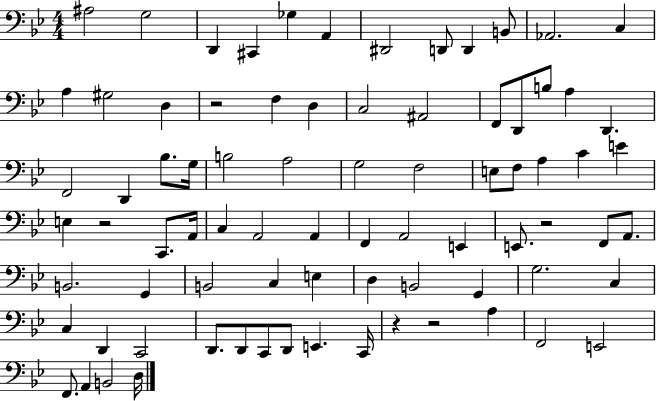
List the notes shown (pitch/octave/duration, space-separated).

A#3/h G3/h D2/q C#2/q Gb3/q A2/q D#2/h D2/e D2/q B2/e Ab2/h. C3/q A3/q G#3/h D3/q R/h F3/q D3/q C3/h A#2/h F2/e D2/e B3/e A3/q D2/q. F2/h D2/q Bb3/e. G3/s B3/h A3/h G3/h F3/h E3/e F3/e A3/q C4/q E4/q E3/q R/h C2/e. A2/s C3/q A2/h A2/q F2/q A2/h E2/q E2/e. R/h F2/e A2/e. B2/h. G2/q B2/h C3/q E3/q D3/q B2/h G2/q G3/h. C3/q C3/q D2/q C2/h D2/e. D2/e C2/e D2/e E2/q. C2/s R/q R/h A3/q F2/h E2/h F2/e. A2/q B2/h D3/s